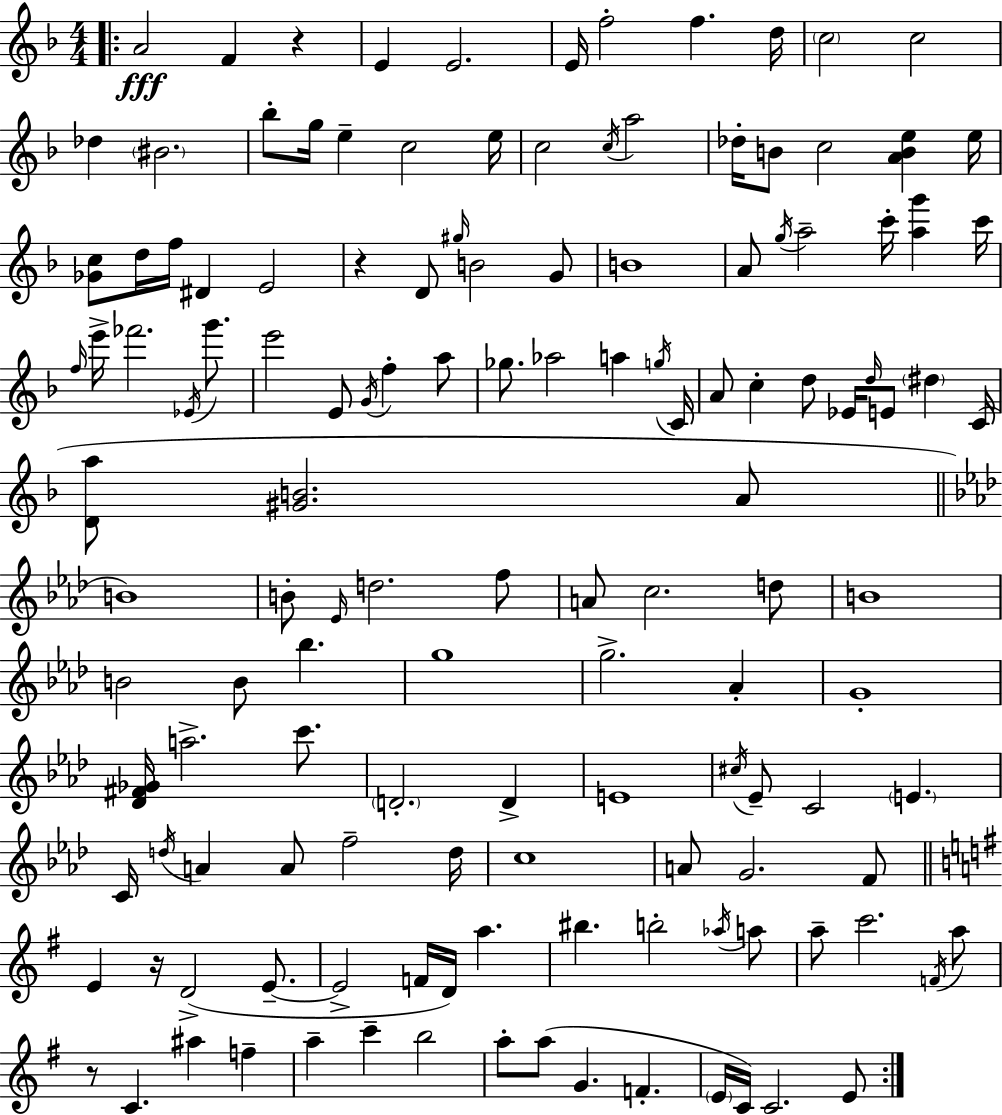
{
  \clef treble
  \numericTimeSignature
  \time 4/4
  \key f \major
  \repeat volta 2 { \bar ".|:" a'2\fff f'4 r4 | e'4 e'2. | e'16 f''2-. f''4. d''16 | \parenthesize c''2 c''2 | \break des''4 \parenthesize bis'2. | bes''8-. g''16 e''4-- c''2 e''16 | c''2 \acciaccatura { c''16 } a''2 | des''16-. b'8 c''2 <a' b' e''>4 e''16 | \break <ges' c''>8 d''16 f''16 dis'4 e'2 | r4 d'8 \grace { gis''16 } b'2 g'8 | b'1 | a'8 \acciaccatura { g''16 } a''2-- c'''16-. <a'' g'''>4 c'''16 | \break \grace { f''16 } e'''16-> fes'''2. \acciaccatura { ees'16 } g'''8. | e'''2 e'8 \acciaccatura { g'16 } f''4-. a''8 | ges''8. aes''2 a''4 \acciaccatura { g''16 } c'16 | a'8 c''4-. d''8 ees'16 \grace { d''16 } e'8 \parenthesize dis''4 c'16( | \break <d' a''>8 <gis' b'>2. a'8 | \bar "||" \break \key aes \major b'1) | b'8-. \grace { ees'16 } d''2. f''8 | a'8 c''2. d''8 | b'1 | \break b'2 b'8 bes''4. | g''1 | g''2.-> aes'4-. | g'1-. | \break <des' fis' ges'>16 a''2.-> c'''8. | \parenthesize d'2.-. d'4-> | e'1 | \acciaccatura { cis''16 } ees'8-- c'2 \parenthesize e'4. | \break c'16 \acciaccatura { d''16 } a'4 a'8 f''2-- d''16 | c''1 | a'8 g'2. f'8 | \bar "||" \break \key g \major e'4 r16 d'2->( e'8.--~ | e'2-> f'16 d'16) a''4. | bis''4. b''2-. \acciaccatura { aes''16 } a''8 | a''8-- c'''2. \acciaccatura { f'16 } a''8 | \break r8 c'4. ais''4 f''4-- | a''4-- c'''4-- b''2 | a''8-. a''8( g'4. f'4.-. | \parenthesize e'16 c'16) c'2. e'8 | \break }
}